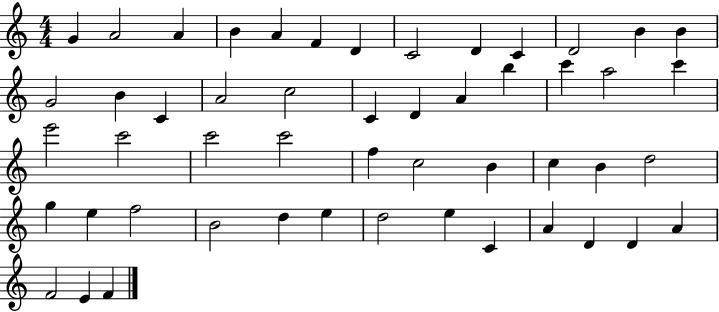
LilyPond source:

{
  \clef treble
  \numericTimeSignature
  \time 4/4
  \key c \major
  g'4 a'2 a'4 | b'4 a'4 f'4 d'4 | c'2 d'4 c'4 | d'2 b'4 b'4 | \break g'2 b'4 c'4 | a'2 c''2 | c'4 d'4 a'4 b''4 | c'''4 a''2 c'''4 | \break e'''2 c'''2 | c'''2 c'''2 | f''4 c''2 b'4 | c''4 b'4 d''2 | \break g''4 e''4 f''2 | b'2 d''4 e''4 | d''2 e''4 c'4 | a'4 d'4 d'4 a'4 | \break f'2 e'4 f'4 | \bar "|."
}